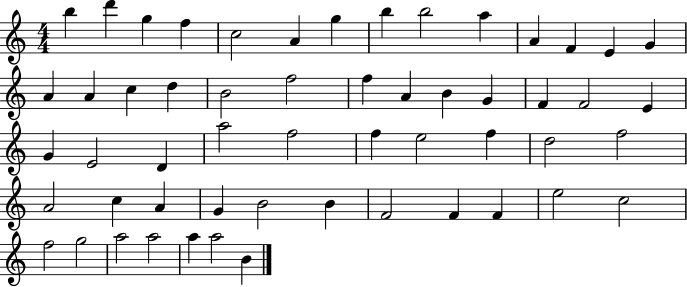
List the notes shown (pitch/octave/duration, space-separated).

B5/q D6/q G5/q F5/q C5/h A4/q G5/q B5/q B5/h A5/q A4/q F4/q E4/q G4/q A4/q A4/q C5/q D5/q B4/h F5/h F5/q A4/q B4/q G4/q F4/q F4/h E4/q G4/q E4/h D4/q A5/h F5/h F5/q E5/h F5/q D5/h F5/h A4/h C5/q A4/q G4/q B4/h B4/q F4/h F4/q F4/q E5/h C5/h F5/h G5/h A5/h A5/h A5/q A5/h B4/q